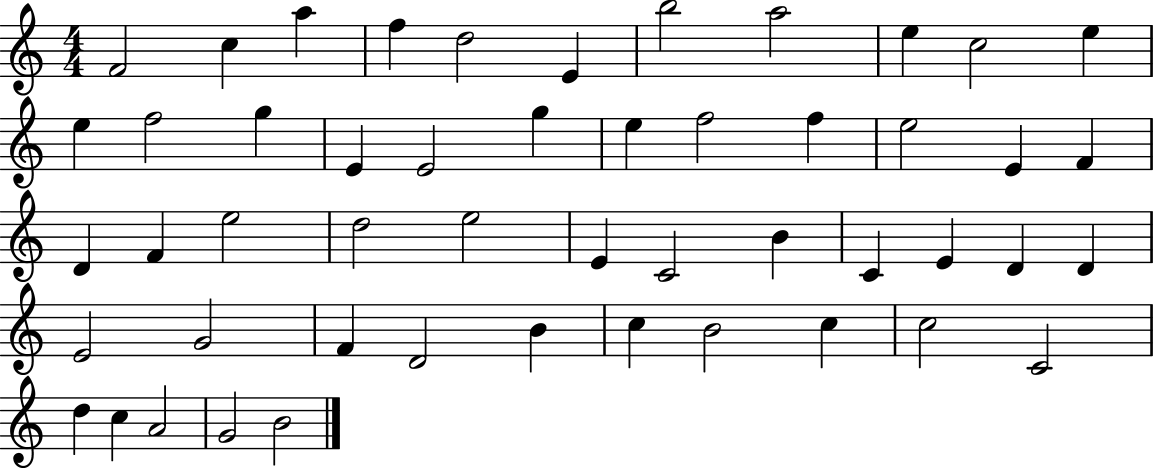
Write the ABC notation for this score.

X:1
T:
M:4/4
L:1/8
K:C
F4 c2 a2 | f2 d4 E2 | b4 a4 | e2 c4 e2 |
e2 f4 g2 | E2 E4 g2 | e2 f4 f2 | e4 E2 F2 |
D2 F2 e4 | d4 e4 | E2 C4 B2 | C2 E2 D2 D2 |
E4 G4 | F2 D4 B2 | c2 B4 c2 | c4 C4 |
d2 c2 A4 | G4 B4 |]